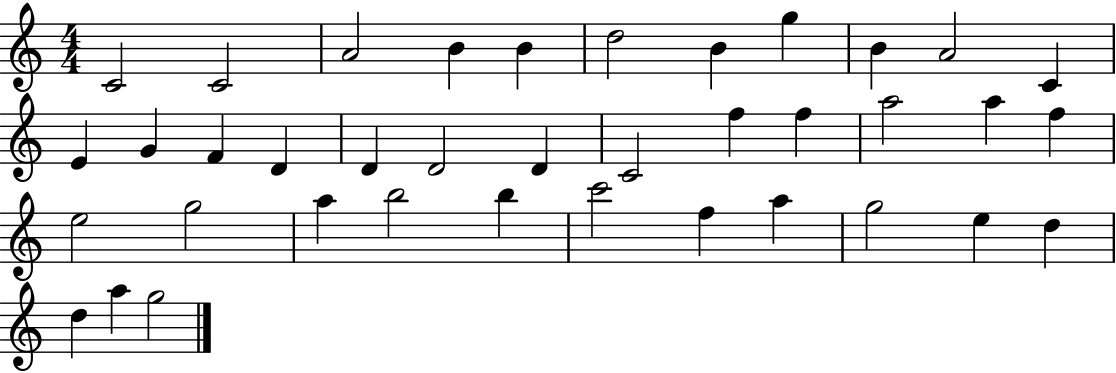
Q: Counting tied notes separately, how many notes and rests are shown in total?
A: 38